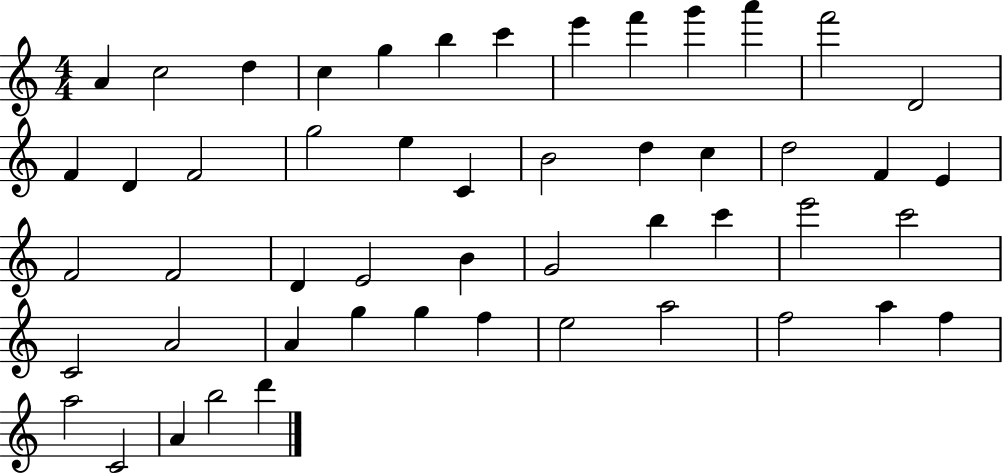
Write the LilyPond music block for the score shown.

{
  \clef treble
  \numericTimeSignature
  \time 4/4
  \key c \major
  a'4 c''2 d''4 | c''4 g''4 b''4 c'''4 | e'''4 f'''4 g'''4 a'''4 | f'''2 d'2 | \break f'4 d'4 f'2 | g''2 e''4 c'4 | b'2 d''4 c''4 | d''2 f'4 e'4 | \break f'2 f'2 | d'4 e'2 b'4 | g'2 b''4 c'''4 | e'''2 c'''2 | \break c'2 a'2 | a'4 g''4 g''4 f''4 | e''2 a''2 | f''2 a''4 f''4 | \break a''2 c'2 | a'4 b''2 d'''4 | \bar "|."
}